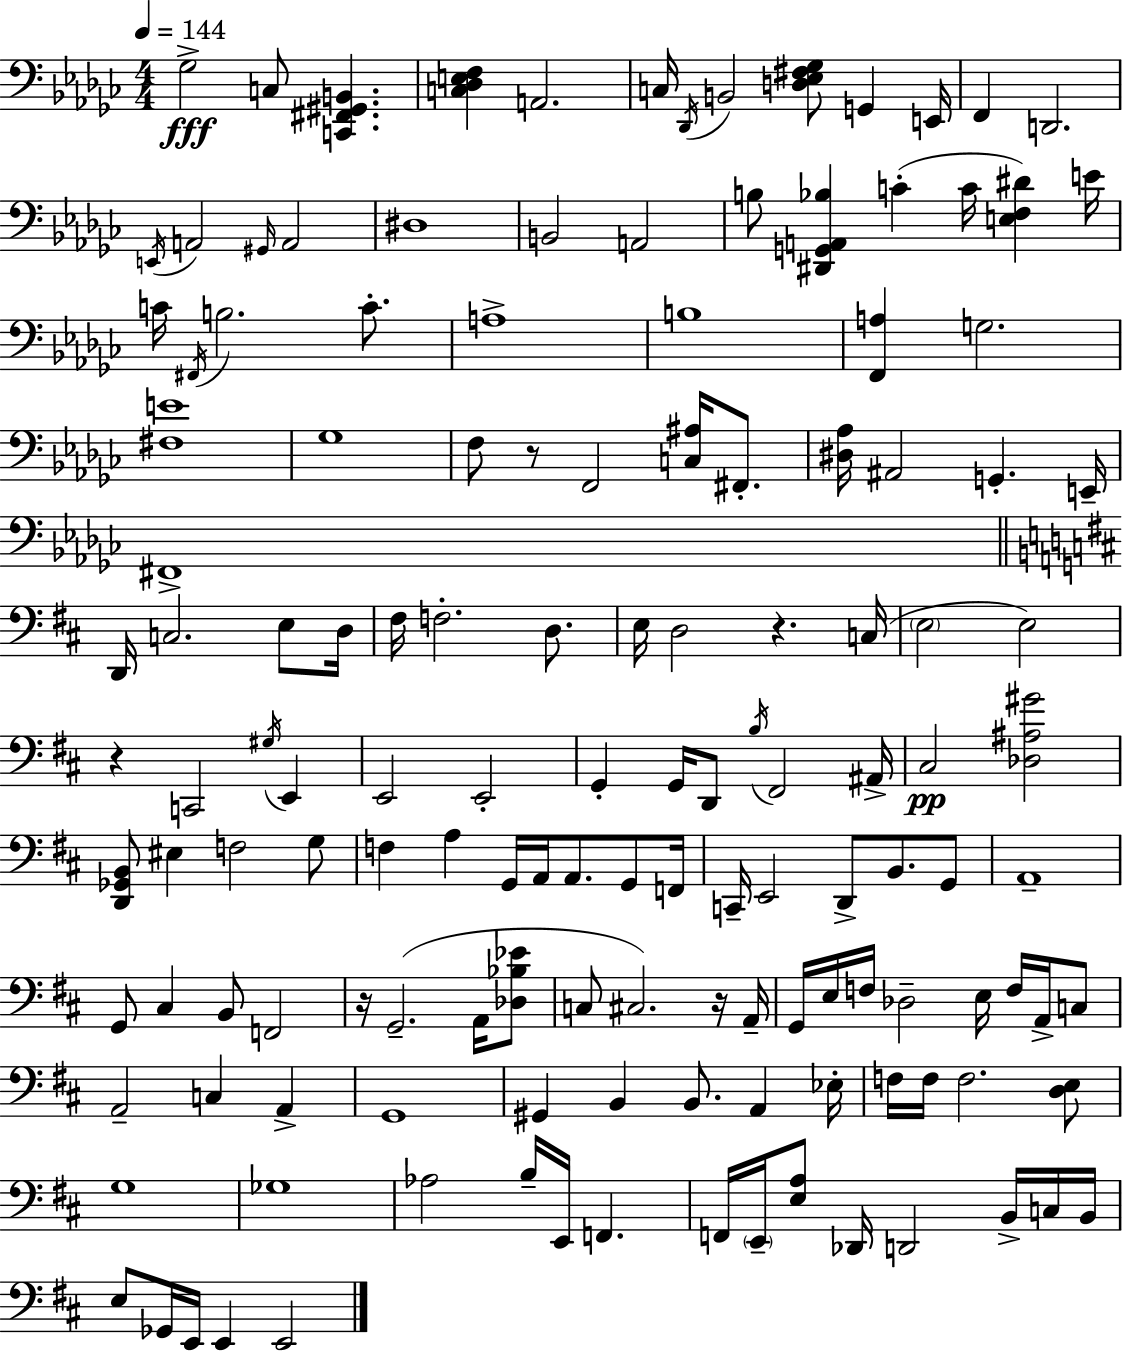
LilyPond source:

{
  \clef bass
  \numericTimeSignature
  \time 4/4
  \key ees \minor
  \tempo 4 = 144
  ges2->\fff c8 <c, fis, gis, b,>4. | <c des e f>4 a,2. | c16 \acciaccatura { des,16 } b,2 <d ees fis ges>8 g,4 e,16 | f,4 d,2. | \break \acciaccatura { e,16 } a,2 \grace { gis,16 } a,2 | dis1 | b,2 a,2 | b8 <dis, g, a, bes>4 c'4-.( c'16 <e f dis'>4) e'16 | \break c'16 \acciaccatura { fis,16 } b2. c'8.-. | a1-> | b1 | <f, a>4 g2. | \break <fis e'>1 | ges1 | f8 r8 f,2 <c ais>16 fis,8.-. | <dis aes>16 ais,2 g,4.-. e,16-- | \break fis,1-> | \bar "||" \break \key d \major d,16 c2. e8 d16 | fis16 f2.-. d8. | e16 d2 r4. c16( | \parenthesize e2 e2) | \break r4 c,2 \acciaccatura { gis16 } e,4 | e,2 e,2-. | g,4-. g,16 d,8 \acciaccatura { b16 } fis,2 ais,16-> | cis2\pp <des ais gis'>2 | \break <d, ges, b,>8 eis4 f2 g8 | f4 a4 g,16 a,16 a,8. g,8 f,16 | c,16-- e,2 d,8-> b,8. g,8 | a,1-- | \break g,8 cis4 b,8 f,2 | r16 g,2.--( a,16 <des bes ees'>8 | c8 cis2.) r16 a,16-- | g,16 e16 f16 des2-- e16 f16 a,16-> c8 | \break a,2-- c4 a,4-> | g,1 | gis,4 b,4 b,8. a,4 ees16-. | f16 f16 f2. <d e>8 | \break g1 | ges1 | aes2 b16-- e,16 f,4. | f,16 \parenthesize e,16-- <e a>8 des,16 d,2 b,16-> c16 b,16 | \break e8 ges,16 e,16 e,4 e,2 | \bar "|."
}